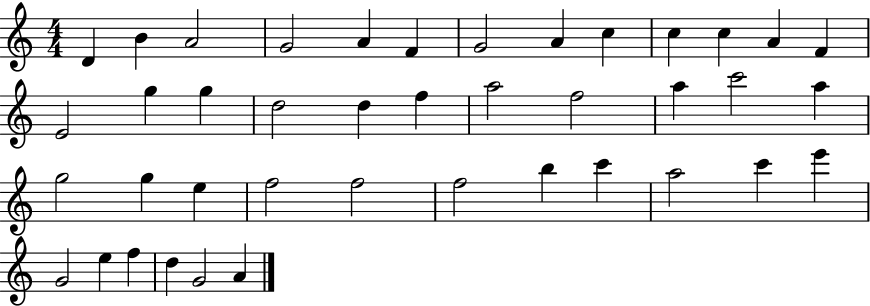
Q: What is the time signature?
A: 4/4